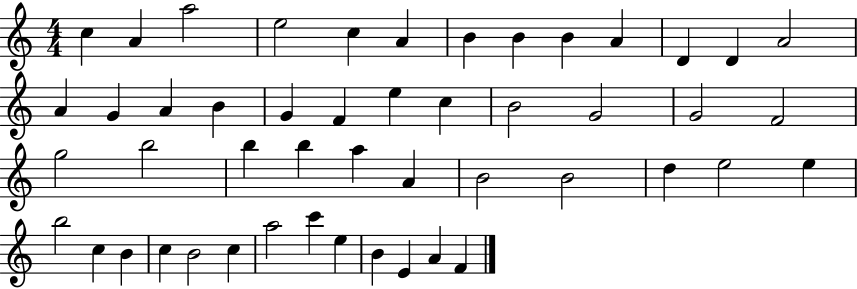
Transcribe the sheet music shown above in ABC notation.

X:1
T:
M:4/4
L:1/8
K:C
c2 A2 a4 | e4 c2 A2 | B2 B2 B2 A2 | D2 D2 A4 |
A2 G2 A2 B2 | G2 F2 e2 c2 | B4 G4 | G4 F4 |
g4 b4 | b2 b2 a2 A2 | B4 B4 | d2 e4 e2 |
b4 c2 B2 | c2 B4 c2 | a4 c'2 e2 | B2 E2 A2 F2 |]